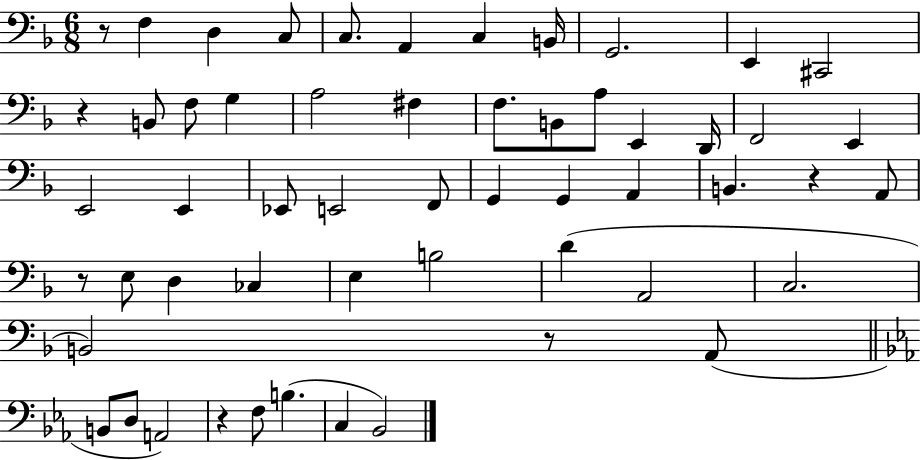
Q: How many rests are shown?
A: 6